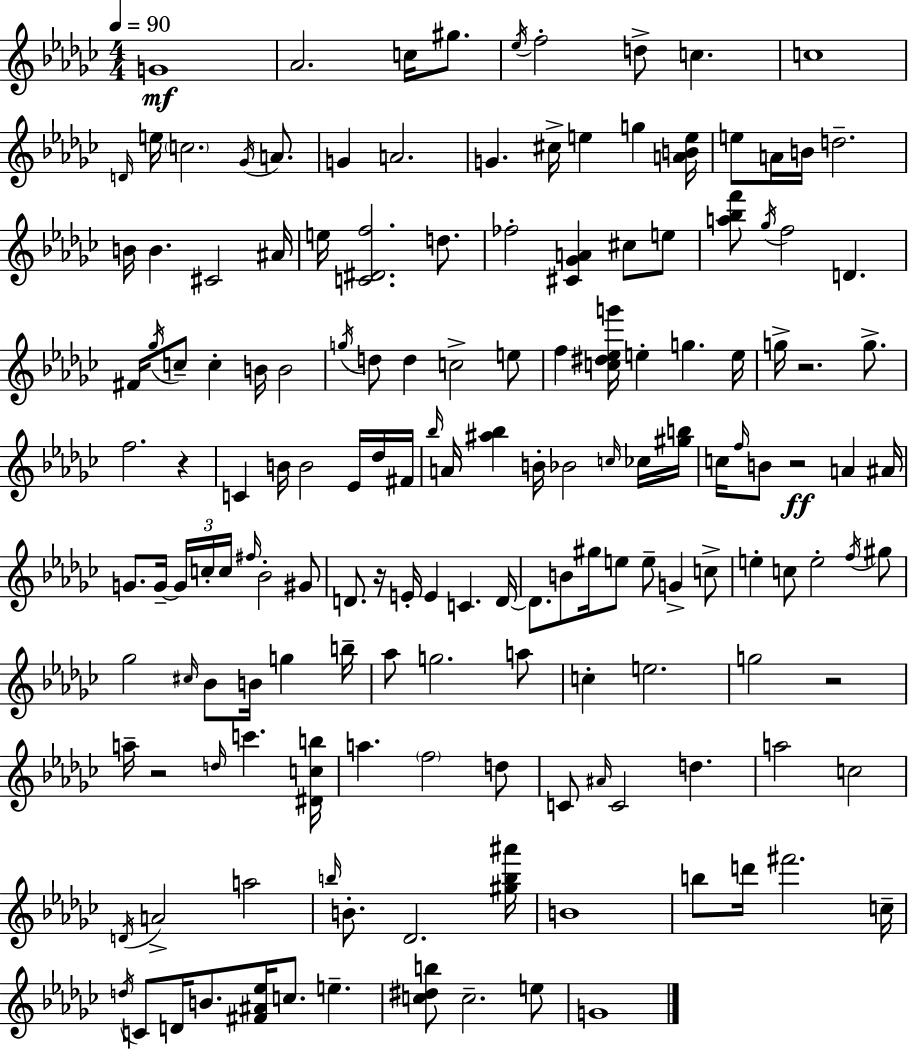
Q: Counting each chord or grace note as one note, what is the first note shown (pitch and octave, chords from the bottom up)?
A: G4